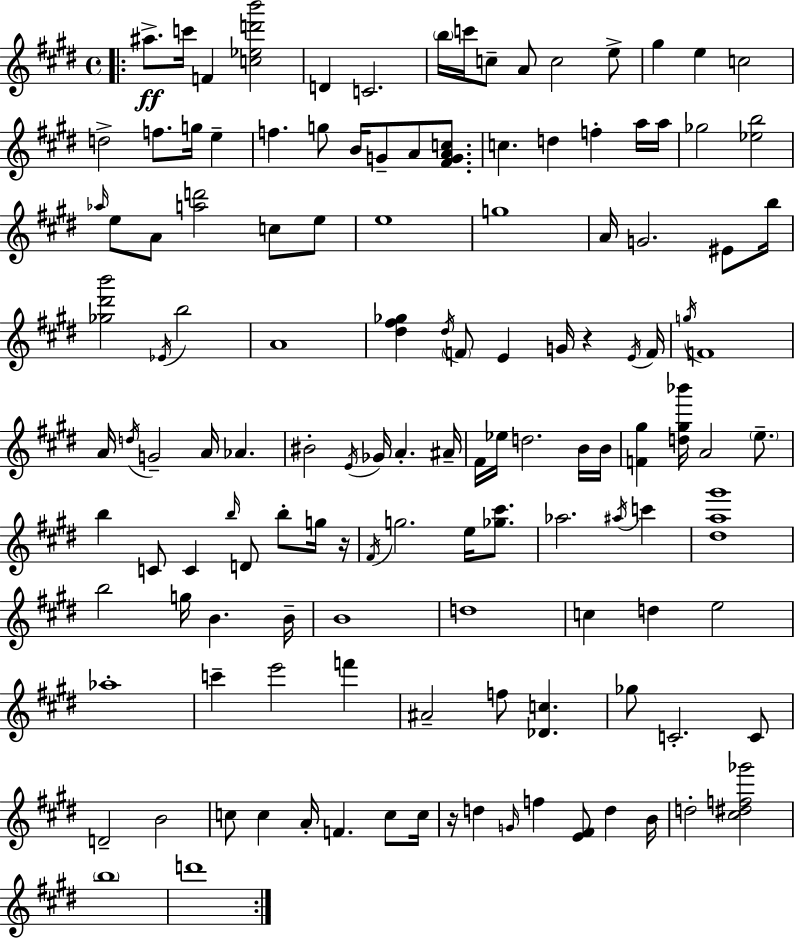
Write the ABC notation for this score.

X:1
T:
M:C
L:1/8
K:E
|: !ff!!accent!^a3/2 =c'/2 =F2 [=c_e=d'b']4 | =D2 =C6 | b/2 =c'/2 !tenuto!=c A =c4 !accent!e | g2 e2 =c4 |
!accent!=d4 =f3/2 =g/2 !tenuto!e2 | =f3 =g B/2 !tenuto!=G A [^F=GA=c]3/2 | =c3 =d2 .=f2 a/2 a/2 | _g4 [_eb]4 |
{_a/2} e =A [=a=d']4 =c e | e8 | =g8 | A/2 =G6 ^E b/2 |
[_gd'b']4 {/_E/2} b4 | A8 | [df_g]2 {/d/2} =F E2 =G/2 z2 {/E/2} =F/2 | {/=g/2} =F8 |
A/2 {/=d/2} !tenuto!=G4 A/2 _A3 | .^B4 {/E/2} _G/2 .A3 !tenuto!^A/2 | F/2 _e/2 =d6 B/2 B/2 | [=Fg]2 [=dg_b']/2 A4 !tenuto!e3/2 |
b2 =C =C2 {b/2} =D .b =g/2 z/2 | {/F/2} =g6 e/2 [_gc']3/2 | _a6 {/^a/2} =c'2 | [dag']8 |
b4 =g/2 B3 !tenuto!B/2 | B8 | =d8 | =c2 =d2 e4 |
._a8 | !tenuto!=c'2 e'4 =f'2 | !tenuto!^A4 =f [_D=c]3 | _g .=C6 =C |
!tenuto!=D4 B4 | =c =c2 .A/2 =F3 =c =c/2 | z/2 =d2 {=G/2} =f2 [E^F] =d2 B/2 | .=d4 [c^d=f_g']4 |
b8 | =d'8 :|